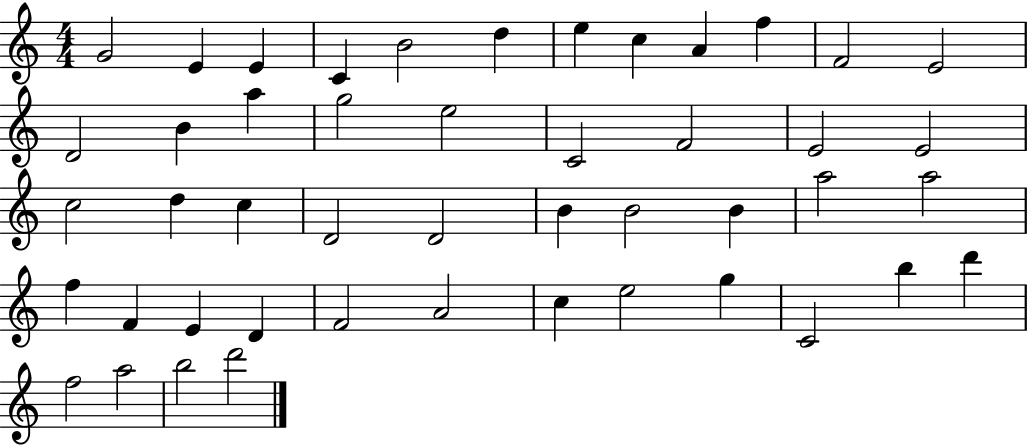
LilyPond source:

{
  \clef treble
  \numericTimeSignature
  \time 4/4
  \key c \major
  g'2 e'4 e'4 | c'4 b'2 d''4 | e''4 c''4 a'4 f''4 | f'2 e'2 | \break d'2 b'4 a''4 | g''2 e''2 | c'2 f'2 | e'2 e'2 | \break c''2 d''4 c''4 | d'2 d'2 | b'4 b'2 b'4 | a''2 a''2 | \break f''4 f'4 e'4 d'4 | f'2 a'2 | c''4 e''2 g''4 | c'2 b''4 d'''4 | \break f''2 a''2 | b''2 d'''2 | \bar "|."
}